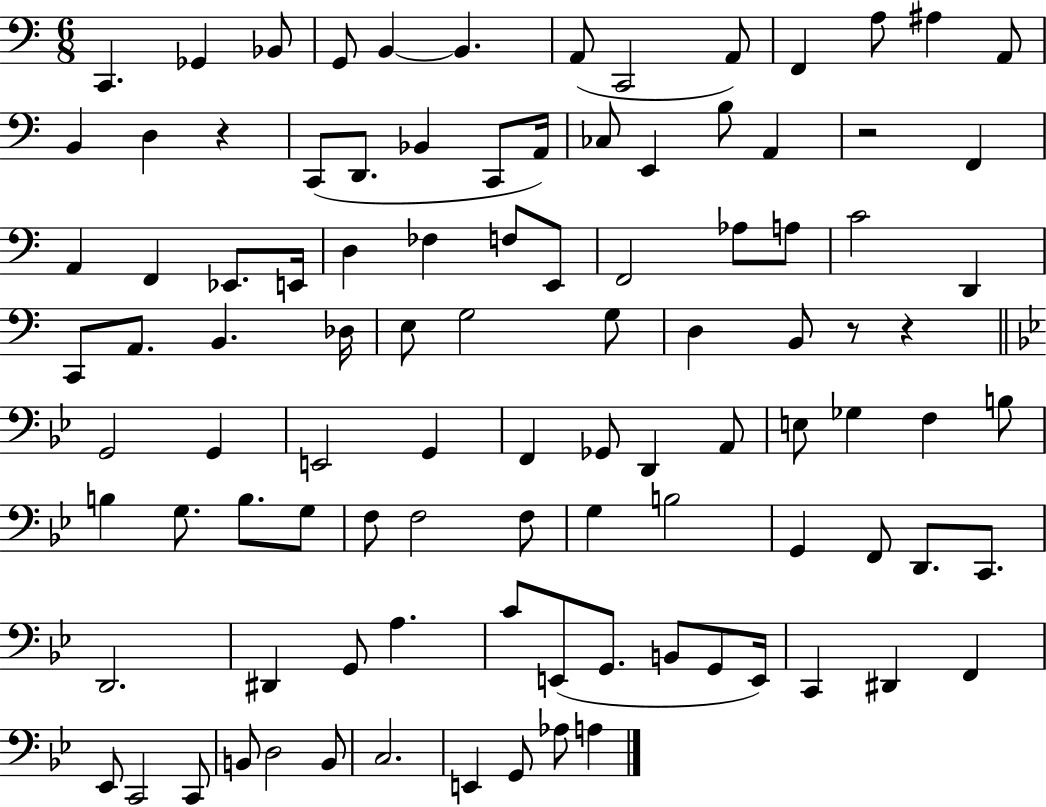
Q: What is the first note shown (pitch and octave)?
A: C2